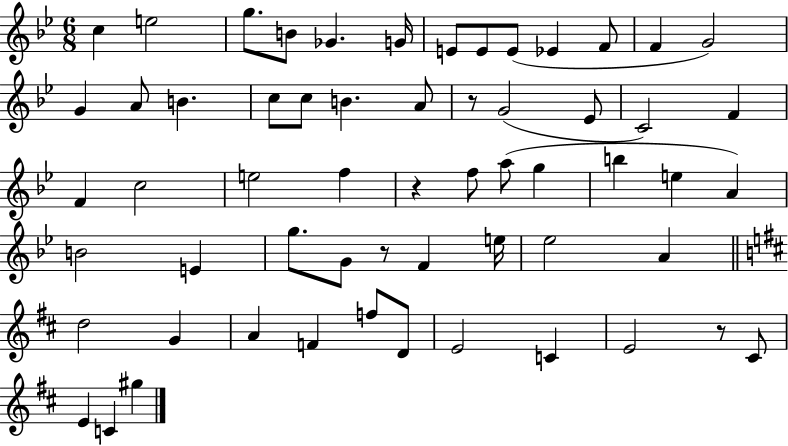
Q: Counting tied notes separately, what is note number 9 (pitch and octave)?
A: E4